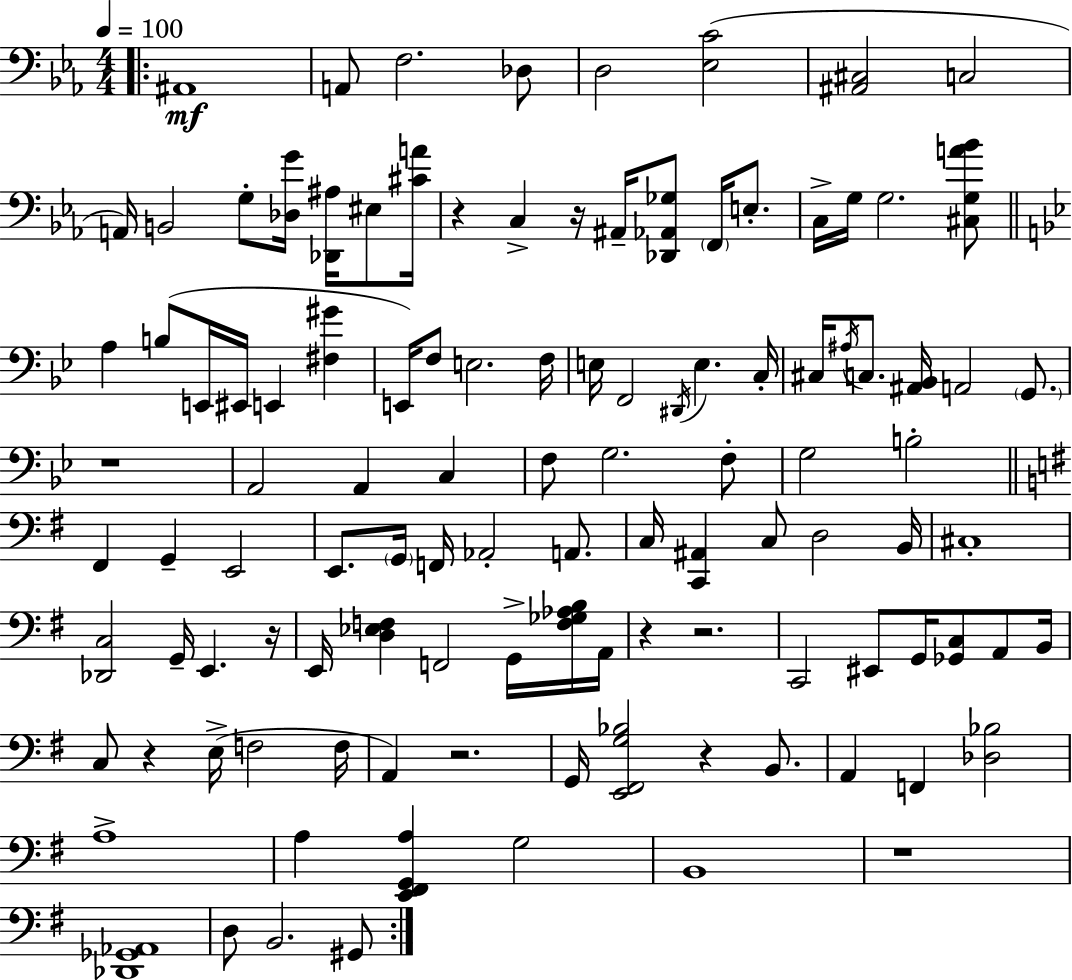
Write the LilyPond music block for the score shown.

{
  \clef bass
  \numericTimeSignature
  \time 4/4
  \key ees \major
  \tempo 4 = 100
  \repeat volta 2 { \bar ".|:" ais,1\mf | a,8 f2. des8 | d2 <ees c'>2( | <ais, cis>2 c2 | \break a,16) b,2 g8-. <des g'>16 <des, ais>16 eis8 <cis' a'>16 | r4 c4-> r16 ais,16-- <des, aes, ges>8 \parenthesize f,16 e8.-. | c16-> g16 g2. <cis g a' bes'>8 | \bar "||" \break \key g \minor a4 b8( e,16 eis,16 e,4 <fis gis'>4 | e,16) f8 e2. f16 | e16 f,2 \acciaccatura { dis,16 } e4. c16-. | cis16 \acciaccatura { ais16 } c8. <ais, bes,>16 a,2 \parenthesize g,8. | \break r1 | a,2 a,4 c4 | f8 g2. f8-. | g2 b2-. | \break \bar "||" \break \key g \major fis,4 g,4-- e,2 | e,8. \parenthesize g,16 f,16 aes,2-. a,8. | c16 <c, ais,>4 c8 d2 b,16 | cis1-. | \break <des, c>2 g,16-- e,4. r16 | e,16 <d ees f>4 f,2 g,16-> <f ges aes b>16 a,16 | r4 r2. | c,2 eis,8 g,16 <ges, c>8 a,8 b,16 | \break c8 r4 e16->( f2 f16 | a,4) r2. | g,16 <e, fis, g bes>2 r4 b,8. | a,4 f,4 <des bes>2 | \break a1-> | a4 <e, fis, g, a>4 g2 | b,1 | r1 | \break <des, ges, aes,>1 | d8 b,2. gis,8 | }
}